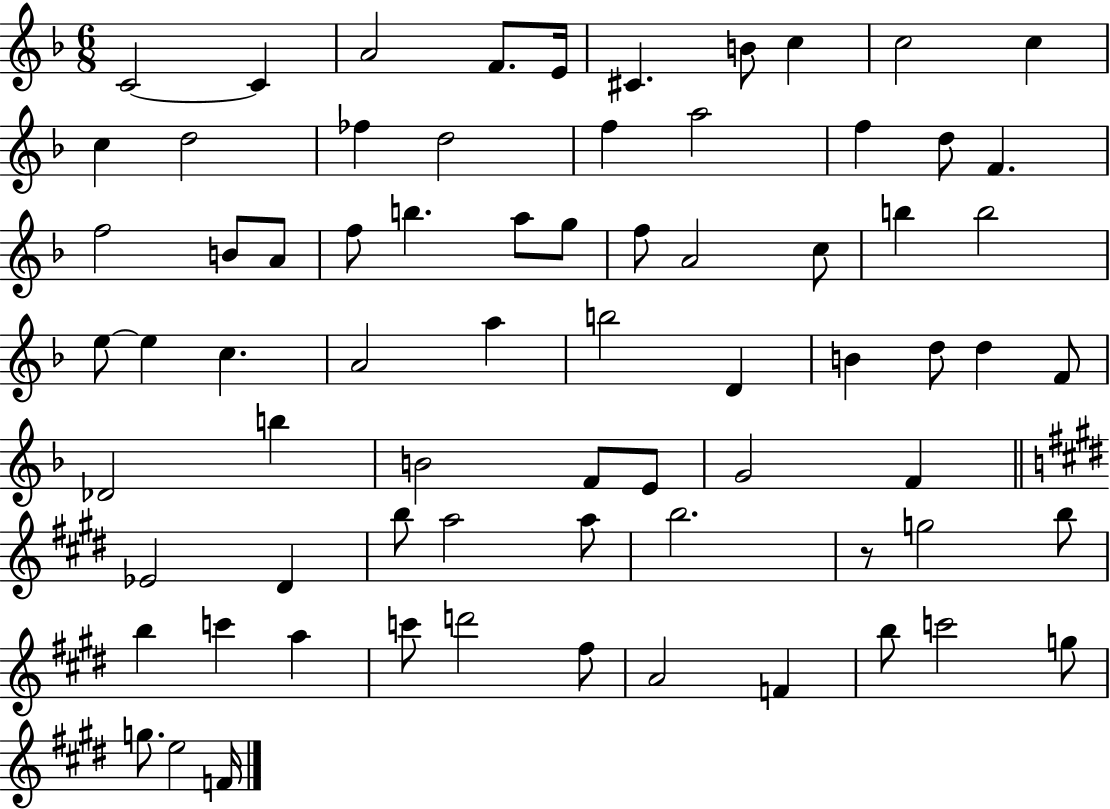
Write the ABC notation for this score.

X:1
T:
M:6/8
L:1/8
K:F
C4- C2 | A4 F3/2 E/2 | ^C3 =B =c2 | c4 c2 |
c2 d4 | _f2 d4 | f2 a4 | f2 d F3 |
f4 =B A | f =b3 a g | f A4 c | =b2 =b4 |
e- e2 c3 | A4 a2 | =b4 D2 | =B2 d d2 F |
_D4 =b2 | =B4 F E | G4 F2 ||
K:E
_E4 D2 | b a4 a | b6 | z =g4 b |
b2 =c'2 a2 | =c' =d'4 f | A4 =F2 | b =c'4 =g |
=g3/2 e4 =F/2 |]